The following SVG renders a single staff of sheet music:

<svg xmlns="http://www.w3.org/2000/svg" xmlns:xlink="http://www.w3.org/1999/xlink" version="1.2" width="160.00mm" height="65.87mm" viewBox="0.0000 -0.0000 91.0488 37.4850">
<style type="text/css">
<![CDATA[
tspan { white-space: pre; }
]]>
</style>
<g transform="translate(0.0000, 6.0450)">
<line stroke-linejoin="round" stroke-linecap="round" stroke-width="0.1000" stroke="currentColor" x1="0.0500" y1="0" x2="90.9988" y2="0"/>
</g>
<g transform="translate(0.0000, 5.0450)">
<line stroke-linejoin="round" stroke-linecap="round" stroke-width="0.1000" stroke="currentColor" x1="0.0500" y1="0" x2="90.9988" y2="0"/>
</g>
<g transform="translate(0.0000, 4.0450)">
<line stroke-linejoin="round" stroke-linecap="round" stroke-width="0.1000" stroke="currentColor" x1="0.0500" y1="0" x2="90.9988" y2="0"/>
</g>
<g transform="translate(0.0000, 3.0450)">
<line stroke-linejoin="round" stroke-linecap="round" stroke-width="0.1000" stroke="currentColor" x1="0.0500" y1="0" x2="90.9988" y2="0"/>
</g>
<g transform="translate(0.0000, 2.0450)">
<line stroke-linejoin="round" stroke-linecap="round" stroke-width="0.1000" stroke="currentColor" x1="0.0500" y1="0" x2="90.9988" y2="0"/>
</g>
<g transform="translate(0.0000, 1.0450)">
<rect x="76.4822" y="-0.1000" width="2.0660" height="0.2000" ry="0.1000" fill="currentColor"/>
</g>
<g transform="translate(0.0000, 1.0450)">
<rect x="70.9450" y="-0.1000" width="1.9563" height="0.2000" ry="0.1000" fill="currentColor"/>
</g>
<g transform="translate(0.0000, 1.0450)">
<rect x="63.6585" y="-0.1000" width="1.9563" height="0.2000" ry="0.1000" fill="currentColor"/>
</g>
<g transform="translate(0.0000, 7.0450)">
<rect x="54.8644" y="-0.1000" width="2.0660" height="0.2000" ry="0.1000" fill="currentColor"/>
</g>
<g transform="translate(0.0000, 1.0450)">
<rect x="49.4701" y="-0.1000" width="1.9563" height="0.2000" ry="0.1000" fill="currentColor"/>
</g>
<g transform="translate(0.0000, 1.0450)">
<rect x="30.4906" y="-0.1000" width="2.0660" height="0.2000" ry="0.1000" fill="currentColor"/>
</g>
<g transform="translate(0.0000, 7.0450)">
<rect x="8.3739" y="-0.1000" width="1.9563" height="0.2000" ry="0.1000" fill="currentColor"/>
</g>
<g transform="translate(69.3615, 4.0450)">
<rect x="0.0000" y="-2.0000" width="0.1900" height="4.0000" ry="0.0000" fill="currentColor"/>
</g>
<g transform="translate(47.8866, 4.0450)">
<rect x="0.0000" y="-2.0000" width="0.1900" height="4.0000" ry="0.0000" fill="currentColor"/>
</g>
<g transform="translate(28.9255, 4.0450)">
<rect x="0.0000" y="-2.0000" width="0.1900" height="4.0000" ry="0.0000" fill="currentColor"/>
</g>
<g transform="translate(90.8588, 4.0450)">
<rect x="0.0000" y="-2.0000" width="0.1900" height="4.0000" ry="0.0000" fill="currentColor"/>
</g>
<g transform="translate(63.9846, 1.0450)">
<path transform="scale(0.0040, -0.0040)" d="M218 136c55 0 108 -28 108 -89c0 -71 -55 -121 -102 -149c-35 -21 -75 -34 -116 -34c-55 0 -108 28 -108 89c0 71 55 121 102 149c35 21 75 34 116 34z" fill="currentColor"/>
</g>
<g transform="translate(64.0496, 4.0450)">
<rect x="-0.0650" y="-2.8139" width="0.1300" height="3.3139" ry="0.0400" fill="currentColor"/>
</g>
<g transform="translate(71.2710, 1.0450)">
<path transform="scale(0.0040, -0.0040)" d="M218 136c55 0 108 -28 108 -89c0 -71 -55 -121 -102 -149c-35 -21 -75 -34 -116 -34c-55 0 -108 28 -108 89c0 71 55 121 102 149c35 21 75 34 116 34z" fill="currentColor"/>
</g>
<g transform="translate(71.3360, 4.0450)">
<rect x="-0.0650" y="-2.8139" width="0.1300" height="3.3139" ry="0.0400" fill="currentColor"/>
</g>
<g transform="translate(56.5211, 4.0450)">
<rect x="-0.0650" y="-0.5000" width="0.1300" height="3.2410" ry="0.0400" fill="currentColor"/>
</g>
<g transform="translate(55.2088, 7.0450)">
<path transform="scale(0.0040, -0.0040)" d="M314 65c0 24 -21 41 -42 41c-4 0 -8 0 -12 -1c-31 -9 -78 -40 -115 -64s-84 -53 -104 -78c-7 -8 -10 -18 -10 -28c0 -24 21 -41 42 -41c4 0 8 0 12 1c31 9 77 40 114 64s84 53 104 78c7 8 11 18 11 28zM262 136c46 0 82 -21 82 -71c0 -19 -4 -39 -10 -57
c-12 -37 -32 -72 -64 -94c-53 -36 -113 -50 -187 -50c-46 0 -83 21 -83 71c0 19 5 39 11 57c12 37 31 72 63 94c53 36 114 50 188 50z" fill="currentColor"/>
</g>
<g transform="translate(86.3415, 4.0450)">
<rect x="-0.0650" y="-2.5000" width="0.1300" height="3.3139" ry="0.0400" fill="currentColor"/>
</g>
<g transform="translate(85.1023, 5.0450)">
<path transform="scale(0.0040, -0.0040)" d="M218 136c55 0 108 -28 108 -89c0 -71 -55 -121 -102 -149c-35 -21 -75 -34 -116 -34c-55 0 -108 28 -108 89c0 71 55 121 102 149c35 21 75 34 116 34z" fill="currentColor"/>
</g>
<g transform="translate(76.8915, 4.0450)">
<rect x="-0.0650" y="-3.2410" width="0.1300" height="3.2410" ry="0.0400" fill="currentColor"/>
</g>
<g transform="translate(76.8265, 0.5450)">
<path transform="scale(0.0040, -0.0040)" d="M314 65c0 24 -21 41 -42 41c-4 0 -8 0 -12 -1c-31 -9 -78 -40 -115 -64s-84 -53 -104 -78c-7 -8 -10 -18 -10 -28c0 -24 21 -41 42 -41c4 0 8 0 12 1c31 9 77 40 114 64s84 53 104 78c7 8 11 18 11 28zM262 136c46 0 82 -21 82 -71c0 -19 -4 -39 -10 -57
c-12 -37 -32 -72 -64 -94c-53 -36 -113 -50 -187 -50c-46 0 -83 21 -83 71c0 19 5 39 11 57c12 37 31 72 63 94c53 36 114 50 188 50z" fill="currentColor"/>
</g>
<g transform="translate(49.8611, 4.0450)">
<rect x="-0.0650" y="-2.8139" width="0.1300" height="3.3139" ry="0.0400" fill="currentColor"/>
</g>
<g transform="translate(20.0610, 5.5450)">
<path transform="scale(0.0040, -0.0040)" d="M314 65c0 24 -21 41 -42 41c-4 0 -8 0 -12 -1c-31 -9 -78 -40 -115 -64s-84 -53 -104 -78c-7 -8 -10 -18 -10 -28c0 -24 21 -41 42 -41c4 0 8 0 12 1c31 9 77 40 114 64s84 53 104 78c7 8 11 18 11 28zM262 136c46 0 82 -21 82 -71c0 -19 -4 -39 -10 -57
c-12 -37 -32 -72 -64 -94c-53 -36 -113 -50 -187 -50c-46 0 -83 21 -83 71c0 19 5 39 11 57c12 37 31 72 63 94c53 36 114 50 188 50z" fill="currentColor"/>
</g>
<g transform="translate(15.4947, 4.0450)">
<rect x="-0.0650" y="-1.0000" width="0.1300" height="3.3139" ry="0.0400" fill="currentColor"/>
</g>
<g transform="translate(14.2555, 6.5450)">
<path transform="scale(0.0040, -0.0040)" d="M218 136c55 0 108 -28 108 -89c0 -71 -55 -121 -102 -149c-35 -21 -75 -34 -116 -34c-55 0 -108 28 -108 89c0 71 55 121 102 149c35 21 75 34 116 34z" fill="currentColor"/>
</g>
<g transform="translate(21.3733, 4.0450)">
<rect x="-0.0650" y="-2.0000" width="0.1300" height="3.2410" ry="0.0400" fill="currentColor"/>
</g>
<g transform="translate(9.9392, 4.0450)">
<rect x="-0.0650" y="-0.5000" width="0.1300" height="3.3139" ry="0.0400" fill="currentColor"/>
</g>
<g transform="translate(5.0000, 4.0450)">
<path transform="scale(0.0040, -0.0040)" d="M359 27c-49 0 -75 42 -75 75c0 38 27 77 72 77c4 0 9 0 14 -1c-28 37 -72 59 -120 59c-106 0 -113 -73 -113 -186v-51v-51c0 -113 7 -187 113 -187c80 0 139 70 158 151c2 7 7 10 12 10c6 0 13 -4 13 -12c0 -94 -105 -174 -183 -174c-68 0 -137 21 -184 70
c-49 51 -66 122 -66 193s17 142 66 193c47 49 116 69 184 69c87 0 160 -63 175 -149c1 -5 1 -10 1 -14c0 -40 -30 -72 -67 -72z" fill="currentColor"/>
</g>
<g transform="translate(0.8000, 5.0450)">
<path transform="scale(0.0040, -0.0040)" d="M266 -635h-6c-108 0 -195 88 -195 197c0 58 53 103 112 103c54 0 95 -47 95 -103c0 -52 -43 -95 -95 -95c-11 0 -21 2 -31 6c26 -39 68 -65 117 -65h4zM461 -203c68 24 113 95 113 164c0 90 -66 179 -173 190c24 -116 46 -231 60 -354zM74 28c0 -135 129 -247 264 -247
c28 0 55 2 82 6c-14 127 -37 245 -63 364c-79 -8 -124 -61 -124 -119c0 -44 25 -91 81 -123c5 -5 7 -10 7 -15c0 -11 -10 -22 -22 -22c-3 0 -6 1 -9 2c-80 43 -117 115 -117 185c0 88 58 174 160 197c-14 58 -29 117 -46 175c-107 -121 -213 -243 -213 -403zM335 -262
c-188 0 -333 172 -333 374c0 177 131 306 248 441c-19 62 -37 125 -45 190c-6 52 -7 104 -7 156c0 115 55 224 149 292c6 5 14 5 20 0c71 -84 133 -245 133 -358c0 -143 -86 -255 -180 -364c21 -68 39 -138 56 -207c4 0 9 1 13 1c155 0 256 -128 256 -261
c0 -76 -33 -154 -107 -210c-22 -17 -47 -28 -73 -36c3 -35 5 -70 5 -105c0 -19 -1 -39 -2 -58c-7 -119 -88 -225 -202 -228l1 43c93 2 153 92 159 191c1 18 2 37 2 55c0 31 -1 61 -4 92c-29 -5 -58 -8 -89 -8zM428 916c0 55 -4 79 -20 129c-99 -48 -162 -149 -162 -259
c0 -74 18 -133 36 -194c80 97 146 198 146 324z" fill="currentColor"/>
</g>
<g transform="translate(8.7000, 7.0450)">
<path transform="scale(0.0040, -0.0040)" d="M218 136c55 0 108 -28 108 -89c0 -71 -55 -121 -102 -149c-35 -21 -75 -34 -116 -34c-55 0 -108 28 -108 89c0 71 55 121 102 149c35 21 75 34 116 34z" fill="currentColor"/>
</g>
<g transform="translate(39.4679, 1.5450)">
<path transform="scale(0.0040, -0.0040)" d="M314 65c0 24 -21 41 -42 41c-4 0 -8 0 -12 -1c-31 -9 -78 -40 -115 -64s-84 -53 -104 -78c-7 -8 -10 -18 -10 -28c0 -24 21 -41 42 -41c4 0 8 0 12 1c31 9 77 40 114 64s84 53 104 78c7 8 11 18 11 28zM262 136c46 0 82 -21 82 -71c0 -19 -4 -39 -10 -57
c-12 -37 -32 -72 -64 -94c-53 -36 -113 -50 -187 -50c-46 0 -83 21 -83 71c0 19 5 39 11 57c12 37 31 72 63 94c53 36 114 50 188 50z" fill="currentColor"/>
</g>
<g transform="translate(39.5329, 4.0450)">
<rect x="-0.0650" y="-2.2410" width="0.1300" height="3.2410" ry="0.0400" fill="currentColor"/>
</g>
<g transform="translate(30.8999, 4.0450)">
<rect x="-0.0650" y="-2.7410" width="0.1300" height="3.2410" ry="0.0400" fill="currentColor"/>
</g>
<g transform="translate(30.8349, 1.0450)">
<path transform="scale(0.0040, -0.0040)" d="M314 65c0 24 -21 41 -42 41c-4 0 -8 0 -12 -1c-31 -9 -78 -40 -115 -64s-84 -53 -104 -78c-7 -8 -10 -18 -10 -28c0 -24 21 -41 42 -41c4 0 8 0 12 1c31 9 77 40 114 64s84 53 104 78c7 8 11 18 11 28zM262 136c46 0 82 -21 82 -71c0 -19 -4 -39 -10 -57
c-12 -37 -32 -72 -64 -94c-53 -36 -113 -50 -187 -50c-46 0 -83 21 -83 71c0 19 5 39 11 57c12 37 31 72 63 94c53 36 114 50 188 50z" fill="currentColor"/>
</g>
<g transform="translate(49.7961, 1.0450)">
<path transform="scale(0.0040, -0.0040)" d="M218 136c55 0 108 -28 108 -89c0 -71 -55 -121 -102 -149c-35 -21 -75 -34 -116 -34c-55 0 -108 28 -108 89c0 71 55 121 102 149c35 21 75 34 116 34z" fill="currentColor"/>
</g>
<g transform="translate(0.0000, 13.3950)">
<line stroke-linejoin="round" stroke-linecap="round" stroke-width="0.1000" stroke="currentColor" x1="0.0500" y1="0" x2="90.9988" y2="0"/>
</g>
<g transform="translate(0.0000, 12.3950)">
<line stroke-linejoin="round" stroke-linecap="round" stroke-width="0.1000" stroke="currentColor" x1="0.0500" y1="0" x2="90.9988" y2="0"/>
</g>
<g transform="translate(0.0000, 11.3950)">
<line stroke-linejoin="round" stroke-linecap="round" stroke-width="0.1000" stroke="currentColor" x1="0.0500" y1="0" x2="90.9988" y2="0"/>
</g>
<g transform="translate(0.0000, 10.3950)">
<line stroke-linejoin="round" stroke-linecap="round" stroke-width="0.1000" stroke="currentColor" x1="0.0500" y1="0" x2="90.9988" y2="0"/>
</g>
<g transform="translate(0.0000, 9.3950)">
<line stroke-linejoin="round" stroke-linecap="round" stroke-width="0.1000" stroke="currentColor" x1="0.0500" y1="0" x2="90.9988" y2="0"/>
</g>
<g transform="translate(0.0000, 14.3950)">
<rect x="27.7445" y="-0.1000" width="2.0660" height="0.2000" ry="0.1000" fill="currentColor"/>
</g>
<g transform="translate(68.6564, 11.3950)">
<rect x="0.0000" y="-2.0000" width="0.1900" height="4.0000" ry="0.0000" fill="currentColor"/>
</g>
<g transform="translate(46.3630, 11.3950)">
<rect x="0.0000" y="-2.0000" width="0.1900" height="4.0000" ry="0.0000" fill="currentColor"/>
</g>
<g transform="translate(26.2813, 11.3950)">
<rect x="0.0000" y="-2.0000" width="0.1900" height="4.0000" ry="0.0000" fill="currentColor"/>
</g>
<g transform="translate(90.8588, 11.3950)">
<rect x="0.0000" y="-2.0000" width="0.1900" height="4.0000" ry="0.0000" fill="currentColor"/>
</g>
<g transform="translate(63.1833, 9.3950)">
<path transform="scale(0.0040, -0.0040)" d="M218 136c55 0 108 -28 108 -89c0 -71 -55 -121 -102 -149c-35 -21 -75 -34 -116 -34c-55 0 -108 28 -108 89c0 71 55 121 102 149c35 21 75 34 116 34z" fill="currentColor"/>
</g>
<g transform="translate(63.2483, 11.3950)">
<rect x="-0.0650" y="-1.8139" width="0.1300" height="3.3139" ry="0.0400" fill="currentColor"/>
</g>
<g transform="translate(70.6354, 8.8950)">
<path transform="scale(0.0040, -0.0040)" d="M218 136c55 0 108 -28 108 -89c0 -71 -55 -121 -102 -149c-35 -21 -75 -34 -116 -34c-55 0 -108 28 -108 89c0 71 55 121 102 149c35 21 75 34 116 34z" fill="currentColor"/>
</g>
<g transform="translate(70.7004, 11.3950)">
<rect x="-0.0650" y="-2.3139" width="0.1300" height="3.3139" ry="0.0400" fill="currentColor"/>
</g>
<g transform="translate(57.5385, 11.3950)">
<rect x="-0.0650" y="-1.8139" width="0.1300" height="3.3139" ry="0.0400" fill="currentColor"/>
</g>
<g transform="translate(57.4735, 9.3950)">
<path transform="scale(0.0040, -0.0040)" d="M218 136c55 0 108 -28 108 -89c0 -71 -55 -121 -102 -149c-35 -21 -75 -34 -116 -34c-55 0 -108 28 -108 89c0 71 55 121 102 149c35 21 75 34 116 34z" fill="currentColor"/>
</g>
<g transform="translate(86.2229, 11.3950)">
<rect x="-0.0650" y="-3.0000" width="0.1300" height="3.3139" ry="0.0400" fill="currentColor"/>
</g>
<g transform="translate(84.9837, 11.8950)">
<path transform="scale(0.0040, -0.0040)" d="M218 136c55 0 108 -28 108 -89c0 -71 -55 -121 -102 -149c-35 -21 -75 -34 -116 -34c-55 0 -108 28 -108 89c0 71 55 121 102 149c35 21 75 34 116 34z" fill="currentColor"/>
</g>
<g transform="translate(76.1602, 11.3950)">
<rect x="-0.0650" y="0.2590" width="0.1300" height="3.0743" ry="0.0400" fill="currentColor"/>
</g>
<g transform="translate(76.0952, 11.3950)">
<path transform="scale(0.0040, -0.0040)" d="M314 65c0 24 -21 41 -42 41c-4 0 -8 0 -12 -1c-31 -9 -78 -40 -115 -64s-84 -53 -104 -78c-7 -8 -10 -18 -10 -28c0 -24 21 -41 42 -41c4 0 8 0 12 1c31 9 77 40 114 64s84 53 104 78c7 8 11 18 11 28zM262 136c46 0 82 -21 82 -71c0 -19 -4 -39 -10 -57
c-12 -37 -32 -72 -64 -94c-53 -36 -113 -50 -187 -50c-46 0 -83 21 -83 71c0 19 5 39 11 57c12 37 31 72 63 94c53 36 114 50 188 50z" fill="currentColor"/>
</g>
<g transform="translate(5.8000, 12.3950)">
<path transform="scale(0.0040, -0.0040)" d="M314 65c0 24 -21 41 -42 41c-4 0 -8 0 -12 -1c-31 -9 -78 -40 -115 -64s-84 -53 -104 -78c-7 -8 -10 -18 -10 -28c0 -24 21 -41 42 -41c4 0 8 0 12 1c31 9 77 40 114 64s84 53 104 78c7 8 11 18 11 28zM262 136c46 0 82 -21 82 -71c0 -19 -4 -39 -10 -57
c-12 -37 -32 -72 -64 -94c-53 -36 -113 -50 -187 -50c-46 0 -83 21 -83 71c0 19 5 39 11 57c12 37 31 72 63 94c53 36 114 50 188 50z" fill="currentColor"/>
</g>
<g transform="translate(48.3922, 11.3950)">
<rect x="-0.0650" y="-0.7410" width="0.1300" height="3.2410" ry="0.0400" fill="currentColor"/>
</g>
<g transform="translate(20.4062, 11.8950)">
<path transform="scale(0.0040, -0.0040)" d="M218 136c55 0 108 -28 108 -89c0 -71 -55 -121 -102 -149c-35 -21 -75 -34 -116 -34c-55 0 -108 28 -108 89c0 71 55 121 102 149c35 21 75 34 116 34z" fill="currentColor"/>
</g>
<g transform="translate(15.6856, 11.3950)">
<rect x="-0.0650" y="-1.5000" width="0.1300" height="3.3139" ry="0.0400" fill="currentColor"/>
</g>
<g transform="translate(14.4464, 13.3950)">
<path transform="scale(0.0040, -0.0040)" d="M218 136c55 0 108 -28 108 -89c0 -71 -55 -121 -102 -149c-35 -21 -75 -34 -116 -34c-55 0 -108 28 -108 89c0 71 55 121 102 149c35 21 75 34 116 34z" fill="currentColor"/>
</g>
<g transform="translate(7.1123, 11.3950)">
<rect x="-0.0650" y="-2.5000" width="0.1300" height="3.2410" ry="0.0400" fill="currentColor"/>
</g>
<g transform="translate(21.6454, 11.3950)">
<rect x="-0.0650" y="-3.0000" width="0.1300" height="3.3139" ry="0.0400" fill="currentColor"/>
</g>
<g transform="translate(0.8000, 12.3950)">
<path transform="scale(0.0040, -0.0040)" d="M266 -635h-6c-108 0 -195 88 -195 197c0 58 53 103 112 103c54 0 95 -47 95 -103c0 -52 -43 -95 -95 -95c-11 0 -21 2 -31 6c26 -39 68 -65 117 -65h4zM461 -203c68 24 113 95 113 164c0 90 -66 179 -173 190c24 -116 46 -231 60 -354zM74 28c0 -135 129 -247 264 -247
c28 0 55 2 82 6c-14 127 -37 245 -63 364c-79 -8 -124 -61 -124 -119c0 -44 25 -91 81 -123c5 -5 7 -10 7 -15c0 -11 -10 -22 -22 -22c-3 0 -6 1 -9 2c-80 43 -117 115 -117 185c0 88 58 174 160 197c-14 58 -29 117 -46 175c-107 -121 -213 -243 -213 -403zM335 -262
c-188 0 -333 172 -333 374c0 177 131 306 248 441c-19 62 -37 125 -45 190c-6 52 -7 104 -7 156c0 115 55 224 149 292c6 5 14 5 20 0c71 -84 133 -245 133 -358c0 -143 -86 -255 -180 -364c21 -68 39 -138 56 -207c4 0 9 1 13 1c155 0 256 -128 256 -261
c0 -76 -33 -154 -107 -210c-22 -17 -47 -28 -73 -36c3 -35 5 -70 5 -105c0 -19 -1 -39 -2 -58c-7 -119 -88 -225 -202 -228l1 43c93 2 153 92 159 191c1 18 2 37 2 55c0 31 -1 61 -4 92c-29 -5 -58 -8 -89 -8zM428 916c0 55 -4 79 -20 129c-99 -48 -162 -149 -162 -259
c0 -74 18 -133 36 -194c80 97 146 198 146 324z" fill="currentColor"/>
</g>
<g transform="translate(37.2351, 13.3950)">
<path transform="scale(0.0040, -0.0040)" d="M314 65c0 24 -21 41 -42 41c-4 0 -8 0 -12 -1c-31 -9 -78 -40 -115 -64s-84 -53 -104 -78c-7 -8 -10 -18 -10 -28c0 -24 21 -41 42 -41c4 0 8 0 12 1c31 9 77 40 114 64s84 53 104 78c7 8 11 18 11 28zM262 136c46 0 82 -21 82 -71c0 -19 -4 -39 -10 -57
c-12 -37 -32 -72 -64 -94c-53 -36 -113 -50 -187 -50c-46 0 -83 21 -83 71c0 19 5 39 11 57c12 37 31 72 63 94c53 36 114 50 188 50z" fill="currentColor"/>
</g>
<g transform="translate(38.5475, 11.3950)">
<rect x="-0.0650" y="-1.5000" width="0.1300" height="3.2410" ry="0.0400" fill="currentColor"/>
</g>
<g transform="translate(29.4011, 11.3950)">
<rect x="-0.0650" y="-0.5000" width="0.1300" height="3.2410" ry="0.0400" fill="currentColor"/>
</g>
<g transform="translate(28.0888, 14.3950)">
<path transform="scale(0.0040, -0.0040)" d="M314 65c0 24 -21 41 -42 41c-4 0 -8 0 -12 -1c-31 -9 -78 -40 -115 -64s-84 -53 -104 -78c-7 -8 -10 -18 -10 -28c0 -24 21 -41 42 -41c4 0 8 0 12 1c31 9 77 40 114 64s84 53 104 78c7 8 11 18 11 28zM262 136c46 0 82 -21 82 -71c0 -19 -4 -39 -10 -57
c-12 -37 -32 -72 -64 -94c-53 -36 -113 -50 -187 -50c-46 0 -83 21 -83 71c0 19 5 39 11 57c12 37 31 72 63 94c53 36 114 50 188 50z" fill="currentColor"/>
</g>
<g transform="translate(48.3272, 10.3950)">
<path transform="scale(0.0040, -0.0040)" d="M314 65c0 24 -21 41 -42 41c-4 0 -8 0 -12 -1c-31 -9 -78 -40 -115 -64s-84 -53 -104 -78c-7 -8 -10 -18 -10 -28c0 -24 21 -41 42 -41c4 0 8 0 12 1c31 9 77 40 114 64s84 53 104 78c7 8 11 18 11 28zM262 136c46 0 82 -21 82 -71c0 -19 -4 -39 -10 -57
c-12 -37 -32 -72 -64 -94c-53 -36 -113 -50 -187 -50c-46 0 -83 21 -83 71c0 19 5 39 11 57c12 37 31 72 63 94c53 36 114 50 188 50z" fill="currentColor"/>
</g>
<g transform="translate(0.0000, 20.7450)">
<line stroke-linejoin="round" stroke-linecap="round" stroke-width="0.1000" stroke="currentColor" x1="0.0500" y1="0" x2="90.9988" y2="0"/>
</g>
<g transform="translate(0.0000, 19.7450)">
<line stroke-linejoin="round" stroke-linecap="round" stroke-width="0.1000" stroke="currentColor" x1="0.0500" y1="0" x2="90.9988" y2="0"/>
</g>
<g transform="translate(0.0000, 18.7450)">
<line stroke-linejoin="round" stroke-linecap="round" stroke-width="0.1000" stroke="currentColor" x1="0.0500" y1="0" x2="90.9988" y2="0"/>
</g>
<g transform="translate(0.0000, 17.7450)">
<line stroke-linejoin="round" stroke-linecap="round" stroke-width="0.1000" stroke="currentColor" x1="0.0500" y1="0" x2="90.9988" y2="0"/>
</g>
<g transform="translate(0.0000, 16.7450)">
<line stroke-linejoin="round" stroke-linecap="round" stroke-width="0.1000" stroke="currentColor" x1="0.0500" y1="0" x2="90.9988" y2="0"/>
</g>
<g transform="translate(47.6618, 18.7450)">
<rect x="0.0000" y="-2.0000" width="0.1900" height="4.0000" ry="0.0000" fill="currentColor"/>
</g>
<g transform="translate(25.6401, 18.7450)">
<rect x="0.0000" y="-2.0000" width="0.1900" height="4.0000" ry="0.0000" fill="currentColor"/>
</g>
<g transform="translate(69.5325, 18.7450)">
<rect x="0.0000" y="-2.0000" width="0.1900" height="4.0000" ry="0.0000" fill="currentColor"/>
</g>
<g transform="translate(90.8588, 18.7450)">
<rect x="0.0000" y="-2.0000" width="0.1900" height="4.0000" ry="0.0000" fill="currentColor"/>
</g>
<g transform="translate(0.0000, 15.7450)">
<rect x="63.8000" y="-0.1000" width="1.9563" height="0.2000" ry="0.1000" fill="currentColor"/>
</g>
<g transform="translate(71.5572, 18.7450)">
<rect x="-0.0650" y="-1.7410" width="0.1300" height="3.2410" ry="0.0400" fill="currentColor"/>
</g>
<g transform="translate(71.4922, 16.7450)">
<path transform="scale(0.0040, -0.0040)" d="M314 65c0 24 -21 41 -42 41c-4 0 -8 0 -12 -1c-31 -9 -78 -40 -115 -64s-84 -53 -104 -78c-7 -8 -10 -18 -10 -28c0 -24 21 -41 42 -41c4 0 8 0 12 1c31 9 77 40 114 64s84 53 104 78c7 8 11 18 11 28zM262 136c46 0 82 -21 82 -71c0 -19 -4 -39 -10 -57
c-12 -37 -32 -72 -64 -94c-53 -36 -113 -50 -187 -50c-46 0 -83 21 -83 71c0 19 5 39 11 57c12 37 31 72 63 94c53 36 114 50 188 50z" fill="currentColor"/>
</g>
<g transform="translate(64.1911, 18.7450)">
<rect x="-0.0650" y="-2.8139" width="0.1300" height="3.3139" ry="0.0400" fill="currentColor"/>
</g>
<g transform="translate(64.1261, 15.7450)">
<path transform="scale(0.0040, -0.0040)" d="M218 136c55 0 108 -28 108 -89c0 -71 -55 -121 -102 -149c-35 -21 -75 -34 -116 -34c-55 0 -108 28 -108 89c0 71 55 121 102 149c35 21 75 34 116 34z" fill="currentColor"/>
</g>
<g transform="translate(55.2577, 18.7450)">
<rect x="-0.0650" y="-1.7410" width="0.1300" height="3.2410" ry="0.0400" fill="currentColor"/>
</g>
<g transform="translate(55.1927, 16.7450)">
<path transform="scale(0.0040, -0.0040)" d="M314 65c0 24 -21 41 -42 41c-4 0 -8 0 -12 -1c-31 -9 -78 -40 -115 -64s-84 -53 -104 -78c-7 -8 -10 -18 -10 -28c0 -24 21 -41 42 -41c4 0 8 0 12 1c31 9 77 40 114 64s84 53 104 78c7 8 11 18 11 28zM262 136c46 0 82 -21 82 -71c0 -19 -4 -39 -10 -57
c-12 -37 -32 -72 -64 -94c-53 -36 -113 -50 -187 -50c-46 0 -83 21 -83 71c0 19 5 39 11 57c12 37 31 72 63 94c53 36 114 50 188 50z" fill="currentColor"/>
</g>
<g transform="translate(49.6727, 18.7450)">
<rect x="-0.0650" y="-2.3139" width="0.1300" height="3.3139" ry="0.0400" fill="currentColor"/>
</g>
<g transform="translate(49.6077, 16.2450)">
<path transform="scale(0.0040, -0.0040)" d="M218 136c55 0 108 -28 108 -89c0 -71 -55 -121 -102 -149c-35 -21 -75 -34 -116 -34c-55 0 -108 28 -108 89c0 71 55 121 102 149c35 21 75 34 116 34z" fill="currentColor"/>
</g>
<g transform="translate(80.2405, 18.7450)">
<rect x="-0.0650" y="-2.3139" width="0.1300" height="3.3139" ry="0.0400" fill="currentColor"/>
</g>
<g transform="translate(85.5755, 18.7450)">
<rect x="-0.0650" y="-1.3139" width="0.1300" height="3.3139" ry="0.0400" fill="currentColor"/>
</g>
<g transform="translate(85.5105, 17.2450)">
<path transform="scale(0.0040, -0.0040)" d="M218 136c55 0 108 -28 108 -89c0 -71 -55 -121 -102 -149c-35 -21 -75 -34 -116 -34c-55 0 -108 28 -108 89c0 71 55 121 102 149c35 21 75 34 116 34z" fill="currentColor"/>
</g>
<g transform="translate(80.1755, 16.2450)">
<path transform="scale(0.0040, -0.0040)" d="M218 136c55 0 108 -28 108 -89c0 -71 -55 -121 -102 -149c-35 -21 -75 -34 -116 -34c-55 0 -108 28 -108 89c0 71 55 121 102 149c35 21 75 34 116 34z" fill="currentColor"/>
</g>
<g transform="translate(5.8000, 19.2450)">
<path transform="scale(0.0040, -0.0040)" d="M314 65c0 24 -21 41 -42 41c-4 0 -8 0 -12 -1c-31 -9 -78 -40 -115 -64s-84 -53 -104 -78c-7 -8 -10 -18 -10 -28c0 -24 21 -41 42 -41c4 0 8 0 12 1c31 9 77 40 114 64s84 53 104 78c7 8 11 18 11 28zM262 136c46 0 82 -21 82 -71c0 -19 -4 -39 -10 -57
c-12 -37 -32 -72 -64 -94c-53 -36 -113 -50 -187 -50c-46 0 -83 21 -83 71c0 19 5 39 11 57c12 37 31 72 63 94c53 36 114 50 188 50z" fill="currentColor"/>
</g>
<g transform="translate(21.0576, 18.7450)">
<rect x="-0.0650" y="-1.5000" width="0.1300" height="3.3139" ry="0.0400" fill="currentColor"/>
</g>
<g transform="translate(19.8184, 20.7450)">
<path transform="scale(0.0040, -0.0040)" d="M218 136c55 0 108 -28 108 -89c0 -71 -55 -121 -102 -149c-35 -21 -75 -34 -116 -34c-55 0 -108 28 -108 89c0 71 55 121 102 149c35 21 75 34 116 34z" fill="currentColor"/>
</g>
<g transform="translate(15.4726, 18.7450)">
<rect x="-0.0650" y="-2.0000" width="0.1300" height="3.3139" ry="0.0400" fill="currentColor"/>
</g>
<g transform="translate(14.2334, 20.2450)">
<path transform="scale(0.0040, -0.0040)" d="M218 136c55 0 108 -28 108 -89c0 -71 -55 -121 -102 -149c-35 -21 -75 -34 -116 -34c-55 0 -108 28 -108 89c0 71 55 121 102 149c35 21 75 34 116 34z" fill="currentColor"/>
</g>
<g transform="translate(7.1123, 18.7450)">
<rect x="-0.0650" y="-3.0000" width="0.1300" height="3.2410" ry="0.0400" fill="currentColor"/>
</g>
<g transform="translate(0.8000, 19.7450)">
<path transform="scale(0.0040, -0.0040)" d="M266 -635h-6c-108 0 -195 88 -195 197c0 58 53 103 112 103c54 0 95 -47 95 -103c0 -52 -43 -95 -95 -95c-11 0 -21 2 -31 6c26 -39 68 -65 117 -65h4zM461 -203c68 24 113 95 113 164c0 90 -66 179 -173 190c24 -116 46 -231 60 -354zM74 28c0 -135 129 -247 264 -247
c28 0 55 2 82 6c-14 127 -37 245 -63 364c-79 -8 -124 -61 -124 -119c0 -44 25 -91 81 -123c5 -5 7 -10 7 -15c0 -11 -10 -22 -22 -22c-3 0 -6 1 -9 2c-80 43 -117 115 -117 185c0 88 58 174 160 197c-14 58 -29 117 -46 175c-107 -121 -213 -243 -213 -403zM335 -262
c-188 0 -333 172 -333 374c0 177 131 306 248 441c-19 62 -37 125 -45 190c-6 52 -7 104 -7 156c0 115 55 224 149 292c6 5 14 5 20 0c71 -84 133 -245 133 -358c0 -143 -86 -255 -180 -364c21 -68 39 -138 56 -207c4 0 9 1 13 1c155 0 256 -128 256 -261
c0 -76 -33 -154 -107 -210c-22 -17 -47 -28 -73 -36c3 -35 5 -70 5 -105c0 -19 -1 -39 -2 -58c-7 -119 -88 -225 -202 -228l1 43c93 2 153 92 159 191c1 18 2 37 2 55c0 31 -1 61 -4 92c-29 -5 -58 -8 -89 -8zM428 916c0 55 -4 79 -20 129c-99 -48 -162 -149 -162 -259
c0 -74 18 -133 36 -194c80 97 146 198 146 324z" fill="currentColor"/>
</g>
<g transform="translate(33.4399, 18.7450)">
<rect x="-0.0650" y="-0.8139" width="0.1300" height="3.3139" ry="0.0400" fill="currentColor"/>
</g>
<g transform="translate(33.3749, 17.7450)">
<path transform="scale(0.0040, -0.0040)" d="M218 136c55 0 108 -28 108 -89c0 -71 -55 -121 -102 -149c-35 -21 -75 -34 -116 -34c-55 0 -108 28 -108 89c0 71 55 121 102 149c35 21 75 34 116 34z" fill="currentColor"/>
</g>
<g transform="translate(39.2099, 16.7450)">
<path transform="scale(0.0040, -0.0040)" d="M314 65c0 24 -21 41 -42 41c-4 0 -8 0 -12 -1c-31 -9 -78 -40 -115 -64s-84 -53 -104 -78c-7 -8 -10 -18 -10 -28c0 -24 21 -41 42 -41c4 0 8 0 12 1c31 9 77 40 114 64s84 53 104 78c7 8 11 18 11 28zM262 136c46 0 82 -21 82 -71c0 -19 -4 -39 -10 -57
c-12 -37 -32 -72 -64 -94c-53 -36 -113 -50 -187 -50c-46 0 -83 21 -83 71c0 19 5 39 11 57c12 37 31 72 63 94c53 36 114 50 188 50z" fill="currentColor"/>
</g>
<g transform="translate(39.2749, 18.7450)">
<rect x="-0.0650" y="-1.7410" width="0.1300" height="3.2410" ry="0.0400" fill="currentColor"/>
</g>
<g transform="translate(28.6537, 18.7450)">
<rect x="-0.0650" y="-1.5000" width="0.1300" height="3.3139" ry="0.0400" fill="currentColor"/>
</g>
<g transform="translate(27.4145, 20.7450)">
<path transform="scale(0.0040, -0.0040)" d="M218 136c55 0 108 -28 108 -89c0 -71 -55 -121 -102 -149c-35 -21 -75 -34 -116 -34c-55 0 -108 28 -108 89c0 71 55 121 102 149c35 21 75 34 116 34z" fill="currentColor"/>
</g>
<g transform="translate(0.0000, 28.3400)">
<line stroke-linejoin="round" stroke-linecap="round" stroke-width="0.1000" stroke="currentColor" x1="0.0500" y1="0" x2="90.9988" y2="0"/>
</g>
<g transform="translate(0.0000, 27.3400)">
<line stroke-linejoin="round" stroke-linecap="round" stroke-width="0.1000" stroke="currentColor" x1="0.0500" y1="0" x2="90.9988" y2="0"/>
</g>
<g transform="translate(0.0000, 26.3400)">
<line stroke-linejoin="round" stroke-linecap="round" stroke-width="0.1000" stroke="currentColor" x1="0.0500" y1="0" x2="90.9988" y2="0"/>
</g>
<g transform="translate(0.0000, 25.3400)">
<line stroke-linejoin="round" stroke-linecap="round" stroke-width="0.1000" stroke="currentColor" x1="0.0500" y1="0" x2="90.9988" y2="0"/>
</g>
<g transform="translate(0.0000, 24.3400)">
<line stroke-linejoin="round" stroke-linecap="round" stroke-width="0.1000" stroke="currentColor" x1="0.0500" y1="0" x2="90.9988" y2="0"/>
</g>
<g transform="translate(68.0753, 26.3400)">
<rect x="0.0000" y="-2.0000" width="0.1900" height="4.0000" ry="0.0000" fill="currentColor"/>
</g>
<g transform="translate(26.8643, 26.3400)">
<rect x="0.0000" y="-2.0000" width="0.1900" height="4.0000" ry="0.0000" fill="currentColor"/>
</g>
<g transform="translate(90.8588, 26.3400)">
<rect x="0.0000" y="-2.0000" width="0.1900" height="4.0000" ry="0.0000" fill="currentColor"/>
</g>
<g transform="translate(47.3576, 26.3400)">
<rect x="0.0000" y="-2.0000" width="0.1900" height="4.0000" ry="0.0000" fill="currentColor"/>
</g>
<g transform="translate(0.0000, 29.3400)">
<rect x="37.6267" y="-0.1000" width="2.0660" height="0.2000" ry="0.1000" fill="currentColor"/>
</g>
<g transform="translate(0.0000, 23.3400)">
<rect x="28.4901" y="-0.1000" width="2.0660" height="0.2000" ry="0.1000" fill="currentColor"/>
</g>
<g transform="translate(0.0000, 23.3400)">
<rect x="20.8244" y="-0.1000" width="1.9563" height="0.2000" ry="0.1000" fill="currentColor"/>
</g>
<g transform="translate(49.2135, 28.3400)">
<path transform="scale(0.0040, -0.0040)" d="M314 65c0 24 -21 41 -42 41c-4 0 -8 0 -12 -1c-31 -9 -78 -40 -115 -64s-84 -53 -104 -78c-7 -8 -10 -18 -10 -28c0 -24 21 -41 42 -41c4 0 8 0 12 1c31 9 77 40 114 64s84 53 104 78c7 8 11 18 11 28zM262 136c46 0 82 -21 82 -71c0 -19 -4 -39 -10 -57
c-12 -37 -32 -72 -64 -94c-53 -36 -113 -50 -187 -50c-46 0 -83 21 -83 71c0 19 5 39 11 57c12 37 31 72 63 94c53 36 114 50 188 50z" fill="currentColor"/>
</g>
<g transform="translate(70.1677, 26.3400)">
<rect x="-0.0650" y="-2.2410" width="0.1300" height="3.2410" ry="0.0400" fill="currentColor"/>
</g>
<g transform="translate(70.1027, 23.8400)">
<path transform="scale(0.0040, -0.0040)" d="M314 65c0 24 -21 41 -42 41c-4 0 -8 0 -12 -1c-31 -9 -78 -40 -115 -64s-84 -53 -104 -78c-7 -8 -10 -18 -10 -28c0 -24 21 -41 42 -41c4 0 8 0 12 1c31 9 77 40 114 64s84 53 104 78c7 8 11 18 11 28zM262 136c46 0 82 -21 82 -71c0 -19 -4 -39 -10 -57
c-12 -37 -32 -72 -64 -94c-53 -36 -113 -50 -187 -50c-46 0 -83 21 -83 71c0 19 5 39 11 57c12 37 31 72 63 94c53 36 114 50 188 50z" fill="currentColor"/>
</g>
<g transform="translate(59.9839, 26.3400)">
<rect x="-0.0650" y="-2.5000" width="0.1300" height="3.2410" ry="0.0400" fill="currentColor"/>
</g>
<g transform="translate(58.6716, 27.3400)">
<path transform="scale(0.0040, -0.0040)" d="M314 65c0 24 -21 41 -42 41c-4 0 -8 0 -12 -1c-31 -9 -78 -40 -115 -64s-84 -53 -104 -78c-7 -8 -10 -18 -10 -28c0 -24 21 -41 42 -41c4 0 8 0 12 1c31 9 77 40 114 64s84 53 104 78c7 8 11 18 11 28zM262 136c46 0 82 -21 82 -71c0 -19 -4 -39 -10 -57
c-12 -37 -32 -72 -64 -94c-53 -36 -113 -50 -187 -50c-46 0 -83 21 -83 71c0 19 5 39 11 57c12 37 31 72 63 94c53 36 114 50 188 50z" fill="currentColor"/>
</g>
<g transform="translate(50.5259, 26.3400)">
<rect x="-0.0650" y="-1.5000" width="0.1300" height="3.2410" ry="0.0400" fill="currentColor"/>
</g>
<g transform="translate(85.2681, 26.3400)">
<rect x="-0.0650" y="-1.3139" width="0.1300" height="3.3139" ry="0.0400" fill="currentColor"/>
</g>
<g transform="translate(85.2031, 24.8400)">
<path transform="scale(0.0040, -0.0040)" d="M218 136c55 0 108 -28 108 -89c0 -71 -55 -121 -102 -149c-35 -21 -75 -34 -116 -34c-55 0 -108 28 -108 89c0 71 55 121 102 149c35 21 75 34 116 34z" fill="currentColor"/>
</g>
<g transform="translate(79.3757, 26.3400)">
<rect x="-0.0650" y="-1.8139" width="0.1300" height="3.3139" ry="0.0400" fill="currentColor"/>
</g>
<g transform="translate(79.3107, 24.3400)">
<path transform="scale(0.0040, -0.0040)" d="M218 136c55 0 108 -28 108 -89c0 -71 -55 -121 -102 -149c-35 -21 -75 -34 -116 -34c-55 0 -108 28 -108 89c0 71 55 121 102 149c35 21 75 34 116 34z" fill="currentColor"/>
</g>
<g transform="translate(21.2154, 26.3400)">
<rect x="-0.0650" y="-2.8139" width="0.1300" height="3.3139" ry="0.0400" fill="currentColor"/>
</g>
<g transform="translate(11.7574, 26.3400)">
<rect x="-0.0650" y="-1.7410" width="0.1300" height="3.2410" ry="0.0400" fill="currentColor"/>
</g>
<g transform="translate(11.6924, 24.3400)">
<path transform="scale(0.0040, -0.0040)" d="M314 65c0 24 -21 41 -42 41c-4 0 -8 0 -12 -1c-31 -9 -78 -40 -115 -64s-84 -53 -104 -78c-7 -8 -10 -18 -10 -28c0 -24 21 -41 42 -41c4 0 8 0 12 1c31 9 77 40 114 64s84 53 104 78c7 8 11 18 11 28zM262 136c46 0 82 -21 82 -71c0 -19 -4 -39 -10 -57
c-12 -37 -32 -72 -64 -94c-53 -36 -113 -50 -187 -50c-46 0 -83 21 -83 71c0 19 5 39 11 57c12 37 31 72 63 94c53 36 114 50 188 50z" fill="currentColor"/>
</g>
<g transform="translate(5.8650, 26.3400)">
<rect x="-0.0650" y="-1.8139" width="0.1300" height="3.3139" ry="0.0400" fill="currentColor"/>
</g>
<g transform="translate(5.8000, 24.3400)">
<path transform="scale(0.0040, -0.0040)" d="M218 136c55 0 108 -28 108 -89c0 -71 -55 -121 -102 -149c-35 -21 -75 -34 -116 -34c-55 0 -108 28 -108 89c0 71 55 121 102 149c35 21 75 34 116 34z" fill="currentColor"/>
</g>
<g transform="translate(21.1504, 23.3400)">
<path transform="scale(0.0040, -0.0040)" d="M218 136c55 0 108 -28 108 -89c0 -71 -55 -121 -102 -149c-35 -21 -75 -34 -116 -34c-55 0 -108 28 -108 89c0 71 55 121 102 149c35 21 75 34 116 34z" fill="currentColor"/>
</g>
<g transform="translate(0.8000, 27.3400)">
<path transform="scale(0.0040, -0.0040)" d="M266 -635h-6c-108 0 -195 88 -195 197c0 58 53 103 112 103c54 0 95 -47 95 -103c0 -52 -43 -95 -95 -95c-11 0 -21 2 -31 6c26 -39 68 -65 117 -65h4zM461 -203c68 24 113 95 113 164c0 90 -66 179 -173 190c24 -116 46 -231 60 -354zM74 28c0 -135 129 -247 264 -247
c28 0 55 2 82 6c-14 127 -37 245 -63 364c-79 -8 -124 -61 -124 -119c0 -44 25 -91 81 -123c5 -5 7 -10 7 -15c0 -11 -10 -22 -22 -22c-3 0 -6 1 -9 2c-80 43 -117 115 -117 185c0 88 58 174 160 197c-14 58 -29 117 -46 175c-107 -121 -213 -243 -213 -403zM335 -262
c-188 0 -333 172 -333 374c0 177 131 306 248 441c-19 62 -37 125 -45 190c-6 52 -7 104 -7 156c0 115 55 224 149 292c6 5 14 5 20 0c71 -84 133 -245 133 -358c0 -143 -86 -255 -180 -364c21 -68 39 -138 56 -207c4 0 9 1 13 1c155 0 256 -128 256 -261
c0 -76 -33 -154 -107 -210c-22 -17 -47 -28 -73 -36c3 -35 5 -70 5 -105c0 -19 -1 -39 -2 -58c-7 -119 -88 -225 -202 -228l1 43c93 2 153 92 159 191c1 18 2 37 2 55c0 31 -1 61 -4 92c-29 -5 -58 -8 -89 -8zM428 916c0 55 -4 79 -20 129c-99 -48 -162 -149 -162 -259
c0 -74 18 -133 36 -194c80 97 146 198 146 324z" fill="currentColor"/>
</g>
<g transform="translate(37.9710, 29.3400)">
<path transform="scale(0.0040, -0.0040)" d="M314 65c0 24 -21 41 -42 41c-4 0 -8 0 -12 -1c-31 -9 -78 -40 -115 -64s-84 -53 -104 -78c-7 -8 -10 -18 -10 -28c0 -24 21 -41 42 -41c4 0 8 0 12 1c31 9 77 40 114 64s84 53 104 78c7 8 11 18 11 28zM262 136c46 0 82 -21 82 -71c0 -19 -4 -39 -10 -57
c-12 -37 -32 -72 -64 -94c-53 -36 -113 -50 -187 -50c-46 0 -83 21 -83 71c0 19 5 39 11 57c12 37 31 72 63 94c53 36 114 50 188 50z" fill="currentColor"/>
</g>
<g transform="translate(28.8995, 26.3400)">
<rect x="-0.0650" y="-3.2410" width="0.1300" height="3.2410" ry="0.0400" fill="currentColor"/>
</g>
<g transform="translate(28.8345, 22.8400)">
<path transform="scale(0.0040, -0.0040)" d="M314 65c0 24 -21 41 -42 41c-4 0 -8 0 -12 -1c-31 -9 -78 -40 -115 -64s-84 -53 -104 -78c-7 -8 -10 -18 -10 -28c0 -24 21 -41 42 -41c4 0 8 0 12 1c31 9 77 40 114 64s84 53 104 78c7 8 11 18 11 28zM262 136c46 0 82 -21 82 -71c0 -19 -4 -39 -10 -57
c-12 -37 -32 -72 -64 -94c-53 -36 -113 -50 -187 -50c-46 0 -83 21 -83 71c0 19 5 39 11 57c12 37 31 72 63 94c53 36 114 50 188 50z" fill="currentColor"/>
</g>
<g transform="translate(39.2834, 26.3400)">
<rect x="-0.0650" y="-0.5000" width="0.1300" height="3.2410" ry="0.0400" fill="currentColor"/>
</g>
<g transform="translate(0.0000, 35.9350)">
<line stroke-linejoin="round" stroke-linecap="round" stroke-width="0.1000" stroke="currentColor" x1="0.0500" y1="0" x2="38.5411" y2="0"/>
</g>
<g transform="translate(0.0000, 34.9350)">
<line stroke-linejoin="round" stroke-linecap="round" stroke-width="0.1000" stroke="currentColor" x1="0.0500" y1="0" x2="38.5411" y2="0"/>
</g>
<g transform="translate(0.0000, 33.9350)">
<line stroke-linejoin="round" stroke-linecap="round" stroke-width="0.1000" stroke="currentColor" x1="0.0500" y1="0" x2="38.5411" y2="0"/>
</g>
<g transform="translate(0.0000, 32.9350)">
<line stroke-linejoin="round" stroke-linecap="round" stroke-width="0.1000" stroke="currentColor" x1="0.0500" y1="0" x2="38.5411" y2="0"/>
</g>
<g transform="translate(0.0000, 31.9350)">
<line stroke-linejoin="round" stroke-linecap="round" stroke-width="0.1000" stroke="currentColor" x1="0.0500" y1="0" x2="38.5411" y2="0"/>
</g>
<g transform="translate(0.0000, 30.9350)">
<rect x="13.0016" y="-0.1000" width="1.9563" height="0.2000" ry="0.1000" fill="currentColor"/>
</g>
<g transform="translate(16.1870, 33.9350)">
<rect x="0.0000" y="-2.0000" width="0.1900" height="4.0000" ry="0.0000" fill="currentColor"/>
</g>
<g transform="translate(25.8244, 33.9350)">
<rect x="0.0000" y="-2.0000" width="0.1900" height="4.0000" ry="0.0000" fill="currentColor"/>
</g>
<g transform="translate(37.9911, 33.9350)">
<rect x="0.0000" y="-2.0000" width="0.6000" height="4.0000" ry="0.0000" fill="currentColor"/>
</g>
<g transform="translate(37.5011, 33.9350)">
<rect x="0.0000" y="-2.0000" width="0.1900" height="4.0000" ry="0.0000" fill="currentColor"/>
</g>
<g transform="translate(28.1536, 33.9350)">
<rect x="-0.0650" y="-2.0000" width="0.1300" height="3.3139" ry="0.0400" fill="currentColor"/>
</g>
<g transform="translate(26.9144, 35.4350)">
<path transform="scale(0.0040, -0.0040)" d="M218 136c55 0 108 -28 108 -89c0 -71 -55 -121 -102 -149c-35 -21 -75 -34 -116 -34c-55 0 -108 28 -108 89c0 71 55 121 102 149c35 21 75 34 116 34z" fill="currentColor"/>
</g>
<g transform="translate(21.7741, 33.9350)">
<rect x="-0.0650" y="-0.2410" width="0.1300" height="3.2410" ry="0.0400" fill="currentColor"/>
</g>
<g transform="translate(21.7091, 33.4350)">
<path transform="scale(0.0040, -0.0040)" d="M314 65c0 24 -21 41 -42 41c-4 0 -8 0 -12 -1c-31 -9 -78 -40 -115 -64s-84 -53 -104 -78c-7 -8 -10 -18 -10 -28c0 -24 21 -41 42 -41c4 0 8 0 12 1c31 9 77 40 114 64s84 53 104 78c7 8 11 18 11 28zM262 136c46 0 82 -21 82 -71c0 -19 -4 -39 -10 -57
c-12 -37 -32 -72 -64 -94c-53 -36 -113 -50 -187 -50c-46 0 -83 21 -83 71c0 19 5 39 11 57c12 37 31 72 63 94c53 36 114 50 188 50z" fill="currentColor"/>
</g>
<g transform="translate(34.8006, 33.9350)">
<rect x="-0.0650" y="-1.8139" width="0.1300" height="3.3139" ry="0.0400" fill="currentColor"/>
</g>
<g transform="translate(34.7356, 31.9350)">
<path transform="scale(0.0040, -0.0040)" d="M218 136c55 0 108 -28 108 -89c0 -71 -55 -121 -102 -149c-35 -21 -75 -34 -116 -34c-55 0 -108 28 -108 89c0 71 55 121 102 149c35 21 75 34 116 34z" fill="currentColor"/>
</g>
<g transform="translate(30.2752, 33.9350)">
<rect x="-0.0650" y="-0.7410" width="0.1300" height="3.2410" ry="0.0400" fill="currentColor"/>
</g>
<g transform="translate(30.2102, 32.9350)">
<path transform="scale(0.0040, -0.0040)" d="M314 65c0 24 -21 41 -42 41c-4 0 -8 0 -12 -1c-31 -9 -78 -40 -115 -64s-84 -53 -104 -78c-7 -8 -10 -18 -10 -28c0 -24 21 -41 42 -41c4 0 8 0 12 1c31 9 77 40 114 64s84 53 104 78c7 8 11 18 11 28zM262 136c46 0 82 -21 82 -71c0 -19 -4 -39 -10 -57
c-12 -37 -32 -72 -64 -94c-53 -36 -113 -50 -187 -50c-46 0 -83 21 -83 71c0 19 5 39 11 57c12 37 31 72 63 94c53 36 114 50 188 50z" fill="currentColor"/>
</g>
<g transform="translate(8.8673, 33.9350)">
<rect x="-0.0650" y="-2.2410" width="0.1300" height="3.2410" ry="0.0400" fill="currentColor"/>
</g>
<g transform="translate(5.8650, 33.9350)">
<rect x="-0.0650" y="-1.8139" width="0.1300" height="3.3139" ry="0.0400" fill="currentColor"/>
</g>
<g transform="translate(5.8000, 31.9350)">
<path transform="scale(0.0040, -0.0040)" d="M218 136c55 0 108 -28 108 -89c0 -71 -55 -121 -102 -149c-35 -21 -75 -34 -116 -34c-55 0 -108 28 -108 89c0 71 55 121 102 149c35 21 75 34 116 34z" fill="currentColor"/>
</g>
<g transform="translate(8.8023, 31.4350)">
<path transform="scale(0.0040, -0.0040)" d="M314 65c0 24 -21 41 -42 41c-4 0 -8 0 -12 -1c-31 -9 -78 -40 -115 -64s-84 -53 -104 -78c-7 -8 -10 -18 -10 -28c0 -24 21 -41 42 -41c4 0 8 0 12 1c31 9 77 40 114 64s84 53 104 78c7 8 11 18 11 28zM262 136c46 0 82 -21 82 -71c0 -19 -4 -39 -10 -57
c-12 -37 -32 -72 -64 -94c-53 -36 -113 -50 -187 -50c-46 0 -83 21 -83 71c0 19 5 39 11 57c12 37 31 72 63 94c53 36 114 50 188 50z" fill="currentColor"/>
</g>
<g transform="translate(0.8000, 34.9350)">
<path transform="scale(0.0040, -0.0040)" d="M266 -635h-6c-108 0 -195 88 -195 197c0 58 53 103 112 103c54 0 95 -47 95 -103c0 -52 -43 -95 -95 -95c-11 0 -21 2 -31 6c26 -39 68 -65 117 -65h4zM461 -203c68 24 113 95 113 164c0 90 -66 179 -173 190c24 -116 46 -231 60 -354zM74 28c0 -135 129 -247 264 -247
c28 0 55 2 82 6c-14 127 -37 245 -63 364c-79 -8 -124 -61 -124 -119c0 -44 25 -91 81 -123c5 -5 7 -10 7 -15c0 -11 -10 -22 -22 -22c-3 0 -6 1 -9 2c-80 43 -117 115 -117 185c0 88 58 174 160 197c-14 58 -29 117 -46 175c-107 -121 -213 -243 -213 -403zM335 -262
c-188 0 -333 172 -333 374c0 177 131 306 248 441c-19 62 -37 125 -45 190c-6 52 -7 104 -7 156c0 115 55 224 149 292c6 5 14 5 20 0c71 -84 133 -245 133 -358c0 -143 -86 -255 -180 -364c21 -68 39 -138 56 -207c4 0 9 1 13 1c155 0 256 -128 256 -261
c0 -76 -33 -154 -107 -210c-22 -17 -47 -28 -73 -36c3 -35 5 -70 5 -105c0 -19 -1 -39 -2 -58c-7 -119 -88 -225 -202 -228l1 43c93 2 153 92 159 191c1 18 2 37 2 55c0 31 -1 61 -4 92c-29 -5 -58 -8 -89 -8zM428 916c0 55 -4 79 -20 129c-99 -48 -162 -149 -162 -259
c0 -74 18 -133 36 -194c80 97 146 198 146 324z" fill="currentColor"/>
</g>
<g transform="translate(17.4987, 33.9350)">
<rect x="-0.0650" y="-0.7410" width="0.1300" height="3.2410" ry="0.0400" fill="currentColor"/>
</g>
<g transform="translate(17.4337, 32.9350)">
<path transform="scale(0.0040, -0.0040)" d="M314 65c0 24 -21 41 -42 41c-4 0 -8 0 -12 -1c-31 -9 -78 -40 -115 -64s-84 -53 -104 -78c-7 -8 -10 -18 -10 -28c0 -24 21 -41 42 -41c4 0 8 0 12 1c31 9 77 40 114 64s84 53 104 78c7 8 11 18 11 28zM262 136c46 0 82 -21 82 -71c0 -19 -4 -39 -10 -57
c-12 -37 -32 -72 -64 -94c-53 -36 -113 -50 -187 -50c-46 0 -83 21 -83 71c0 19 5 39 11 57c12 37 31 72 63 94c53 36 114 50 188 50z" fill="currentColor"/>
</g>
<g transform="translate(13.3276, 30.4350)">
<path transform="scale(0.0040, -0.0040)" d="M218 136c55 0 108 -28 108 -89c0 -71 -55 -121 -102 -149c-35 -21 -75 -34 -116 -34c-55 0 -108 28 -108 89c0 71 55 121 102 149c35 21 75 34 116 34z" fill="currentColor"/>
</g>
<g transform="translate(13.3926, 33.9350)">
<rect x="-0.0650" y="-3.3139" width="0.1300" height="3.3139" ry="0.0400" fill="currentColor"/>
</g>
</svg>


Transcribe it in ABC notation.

X:1
T:
M:C
L:1/8
K:C
C2 D2 F4 | a4 g4 | a2 C4 a2 | a2 b4 G2 |
G4 E2 A2 | C4 E4 | d4 f2 f2 | g2 B4 A2 |
A4 F2 E2 | E2 d2 f4 | g2 f4 a2 | f4 g2 e2 |
f2 f4 a2 | b4 C4 | E4 G4 | g4 f2 e2 |
f2 g4 b2 | d4 c4 | F2 d4 f2 |]